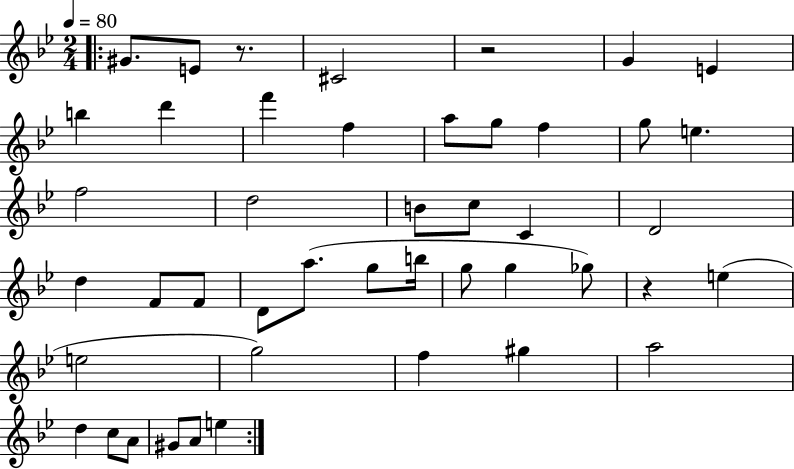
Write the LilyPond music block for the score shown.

{
  \clef treble
  \numericTimeSignature
  \time 2/4
  \key bes \major
  \tempo 4 = 80
  \repeat volta 2 { \bar ".|:" gis'8. e'8 r8. | cis'2 | r2 | g'4 e'4 | \break b''4 d'''4 | f'''4 f''4 | a''8 g''8 f''4 | g''8 e''4. | \break f''2 | d''2 | b'8 c''8 c'4 | d'2 | \break d''4 f'8 f'8 | d'8 a''8.( g''8 b''16 | g''8 g''4 ges''8) | r4 e''4( | \break e''2 | g''2) | f''4 gis''4 | a''2 | \break d''4 c''8 a'8 | gis'8 a'8 e''4 | }
}